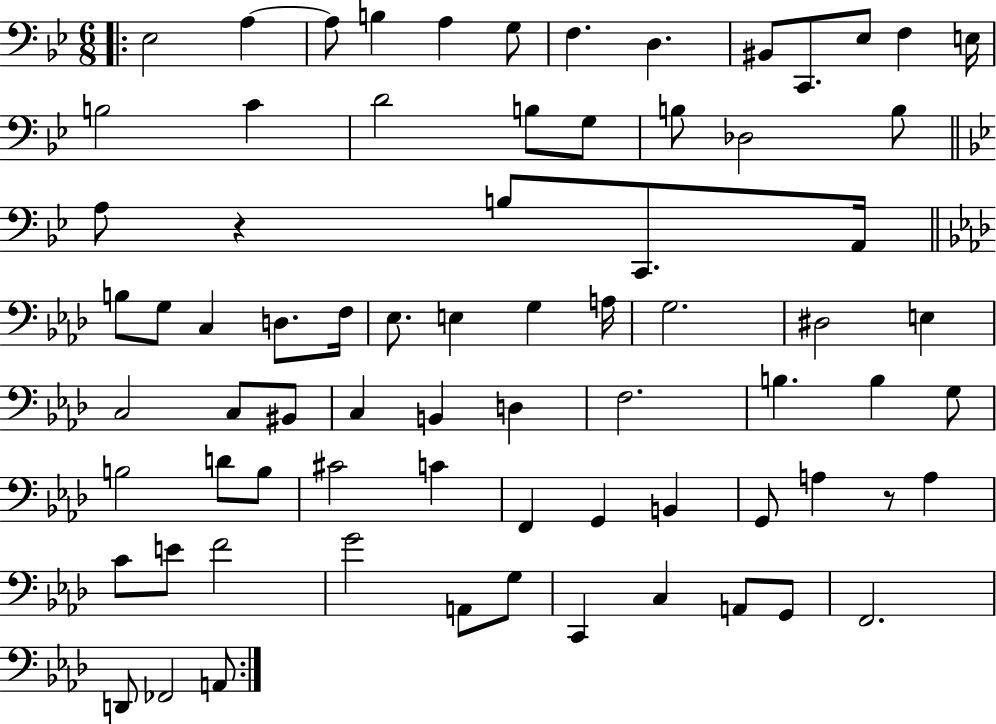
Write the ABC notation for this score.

X:1
T:
M:6/8
L:1/8
K:Bb clef=bass
|: E,4 A,2- | A, =B,2 A,2 G, | F,3 D,3 | ^B,, C,,3/2 E, F,2 =E,/2 |
=B,4 C2 | D4 =B, G, | =B, _D,4 =B, ||
K:Gm clef=bass
A, z2 =B, C,,3/2 A,,/2 ||
K:Ab clef=bass
=B, G, C,2 =D,3/2 F,/2 | E,3/2 =E,2 G,2 =A,/2 | G,6 | ^D,4 =E,2 |
C,4 C, ^B,, | C,2 =B,,2 =D,2 | F,6 | =B,3 =B,2 G, |
=B,4 =D =B, | ^C4 =C2 | F,,2 G,,2 =B,,2 | G,, =A,2 z =A,2 |
C =E F4 | G4 =A,, G, | C,,2 C,2 =A,, G,, | F,,6 |
=D,, _F,,4 =A,, :|